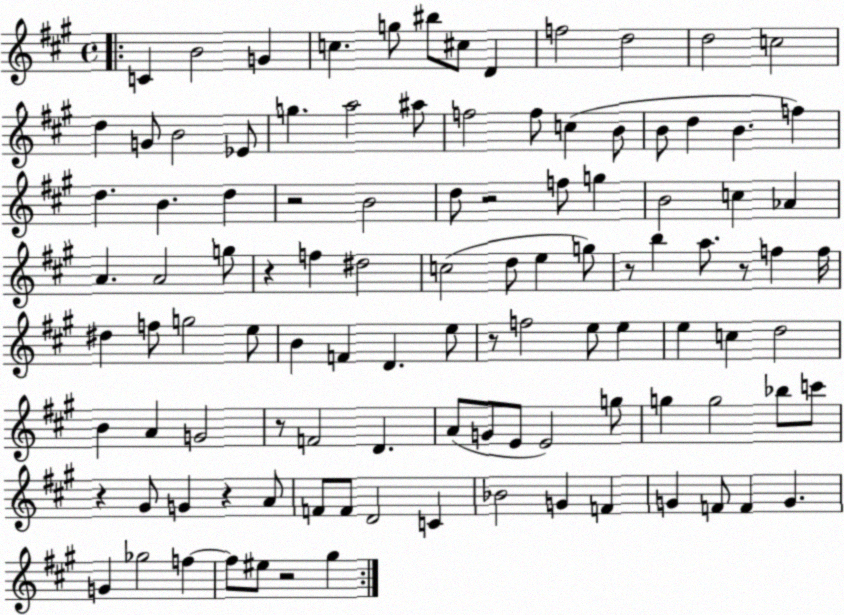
X:1
T:
M:C
L:1/8
K:A
|: =C2 B4 =G2 | =c3 =g ^b ^c D2 | =f4 d4 | d4 =c4 |
d2 =G B4 _E | =g3 a4 ^a | =f4 =f (=c2 B | B d2 B3 =f2) |
d3 B3 d2 | z4 B4 | d z4 =f =g2 | B4 =c2 _A2 |
A3 A4 =g | z2 =f2 ^d4 | (=c4 d e2 =g) | z b2 a3/2 z =f2 =f/2 |
^d2 =f =g4 e | B2 =F2 D3 e | z =f4 e e2 | e2 =c2 d4 |
B2 A2 =G4 | z =F4 D3 | (A =G E E4) =g | =g2 =g4 _b =c' |
z2 G =G2 z2 A | =F =F D4 =C2 | _B4 =G2 =F2 | =G2 =F =F2 =G3 |
=G2 _g4 =f2- | =f ^e z4 g2 :|